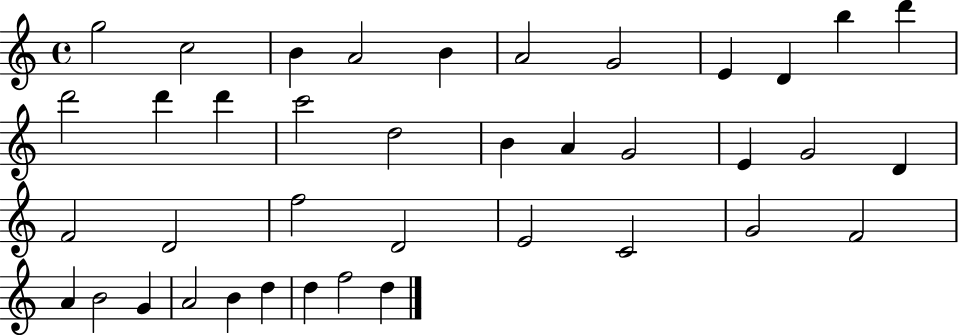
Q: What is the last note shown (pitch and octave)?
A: D5